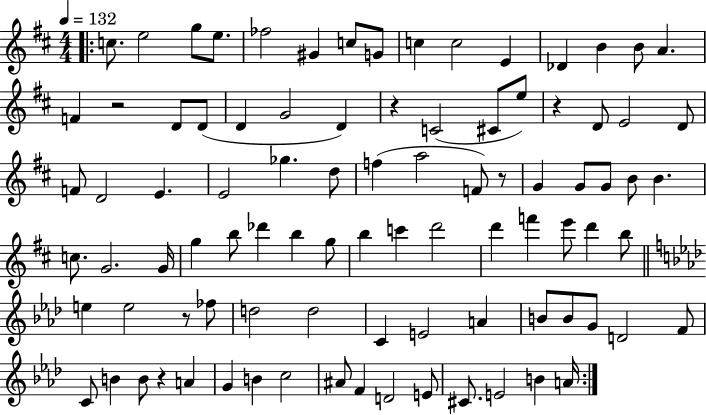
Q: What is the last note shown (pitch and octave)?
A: A4